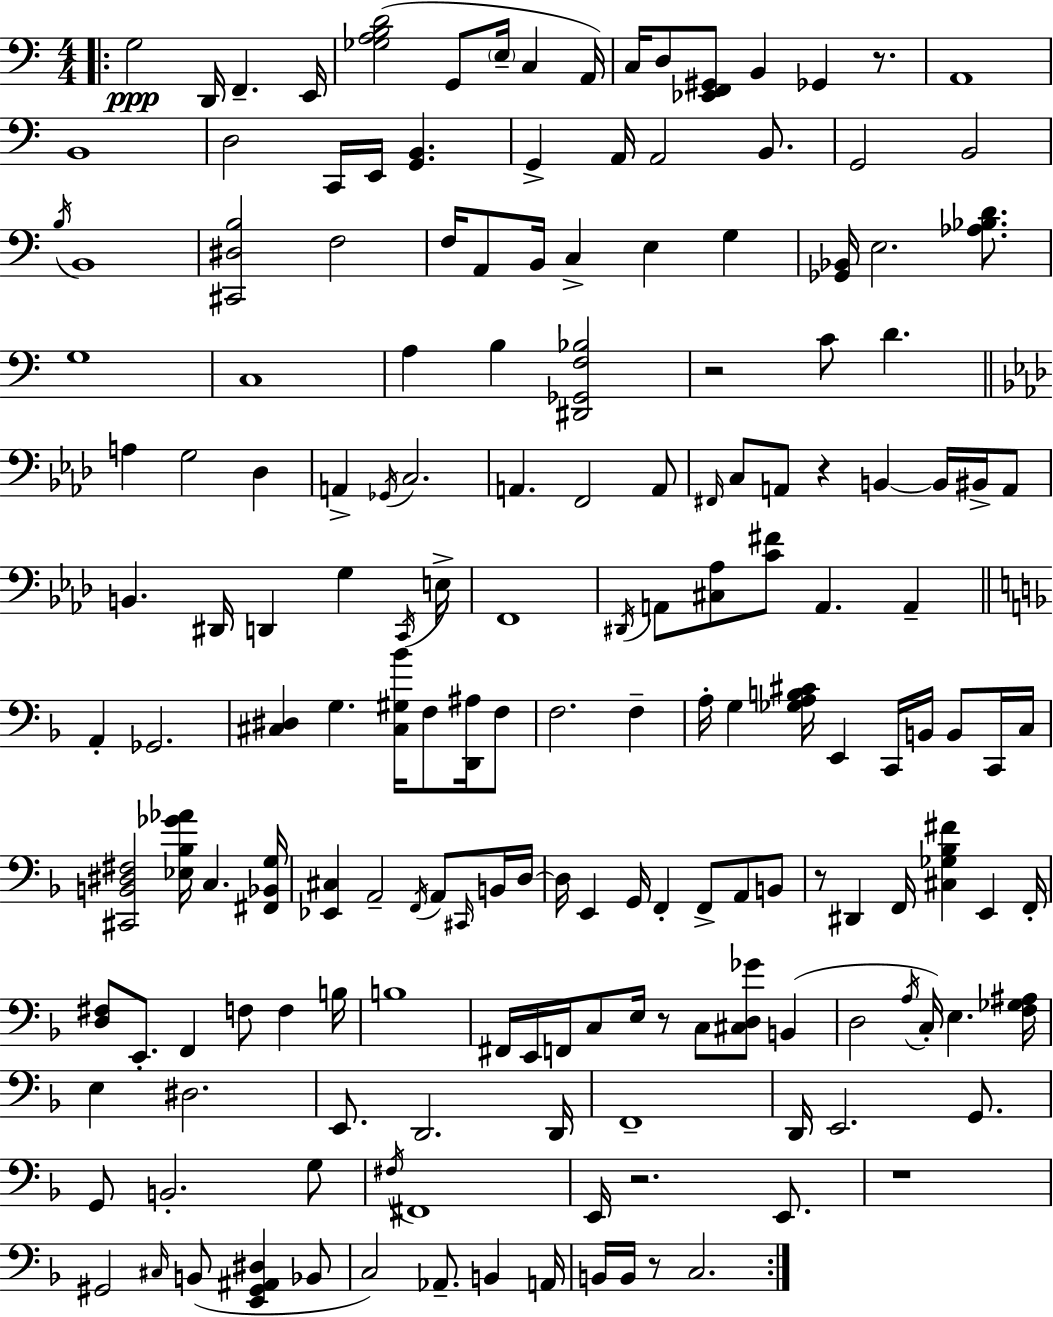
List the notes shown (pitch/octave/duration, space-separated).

G3/h D2/s F2/q. E2/s [Gb3,A3,B3,D4]/h G2/e E3/s C3/q A2/s C3/s D3/e [Eb2,F2,G#2]/e B2/q Gb2/q R/e. A2/w B2/w D3/h C2/s E2/s [G2,B2]/q. G2/q A2/s A2/h B2/e. G2/h B2/h {B3/s} B2/w [C#2,D#3,B3]/h F3/h F3/s A2/e B2/s C3/q E3/q G3/q [Gb2,Bb2]/s E3/h. [Ab3,Bb3,D4]/e. G3/w C3/w A3/q B3/q [D#2,Gb2,F3,Bb3]/h R/h C4/e D4/q. A3/q G3/h Db3/q A2/q {Gb2/s} C3/h. A2/q. F2/h A2/e {F#2/s} C3/e A2/e R/q B2/q B2/s B#2/s A2/e B2/q. D#2/s D2/q G3/q {C2/s} E3/s F2/w {D#2/s} A2/e [C#3,Ab3]/e [C4,F#4]/e A2/q. A2/q A2/q Gb2/h. [C#3,D#3]/q G3/q. [C#3,G#3,Bb4]/s F3/e [D2,A#3]/s F3/e F3/h. F3/q A3/s G3/q [Gb3,A3,B3,C#4]/s E2/q C2/s B2/s B2/e C2/s C3/s [C#2,B2,D#3,F#3]/h [Eb3,Bb3,Gb4,Ab4]/s C3/q. [F#2,Bb2,G3]/s [Eb2,C#3]/q A2/h {F2/s} A2/e {C#2/s} B2/s D3/s D3/s E2/q G2/s F2/q F2/e A2/e B2/e R/e D#2/q F2/s [C#3,Gb3,Bb3,F#4]/q E2/q F2/s [D3,F#3]/e E2/e. F2/q F3/e F3/q B3/s B3/w F#2/s E2/s F2/s C3/e E3/s R/e C3/e [C#3,D3,Gb4]/e B2/q D3/h {A3/s} C3/s E3/q. [F3,Gb3,A#3]/s E3/q D#3/h. E2/e. D2/h. D2/s F2/w D2/s E2/h. G2/e. G2/e B2/h. G3/e {F#3/s} F#2/w E2/s R/h. E2/e. R/w G#2/h {C#3/s} B2/e [E2,G#2,A#2,D#3]/q Bb2/e C3/h Ab2/e. B2/q A2/s B2/s B2/s R/e C3/h.